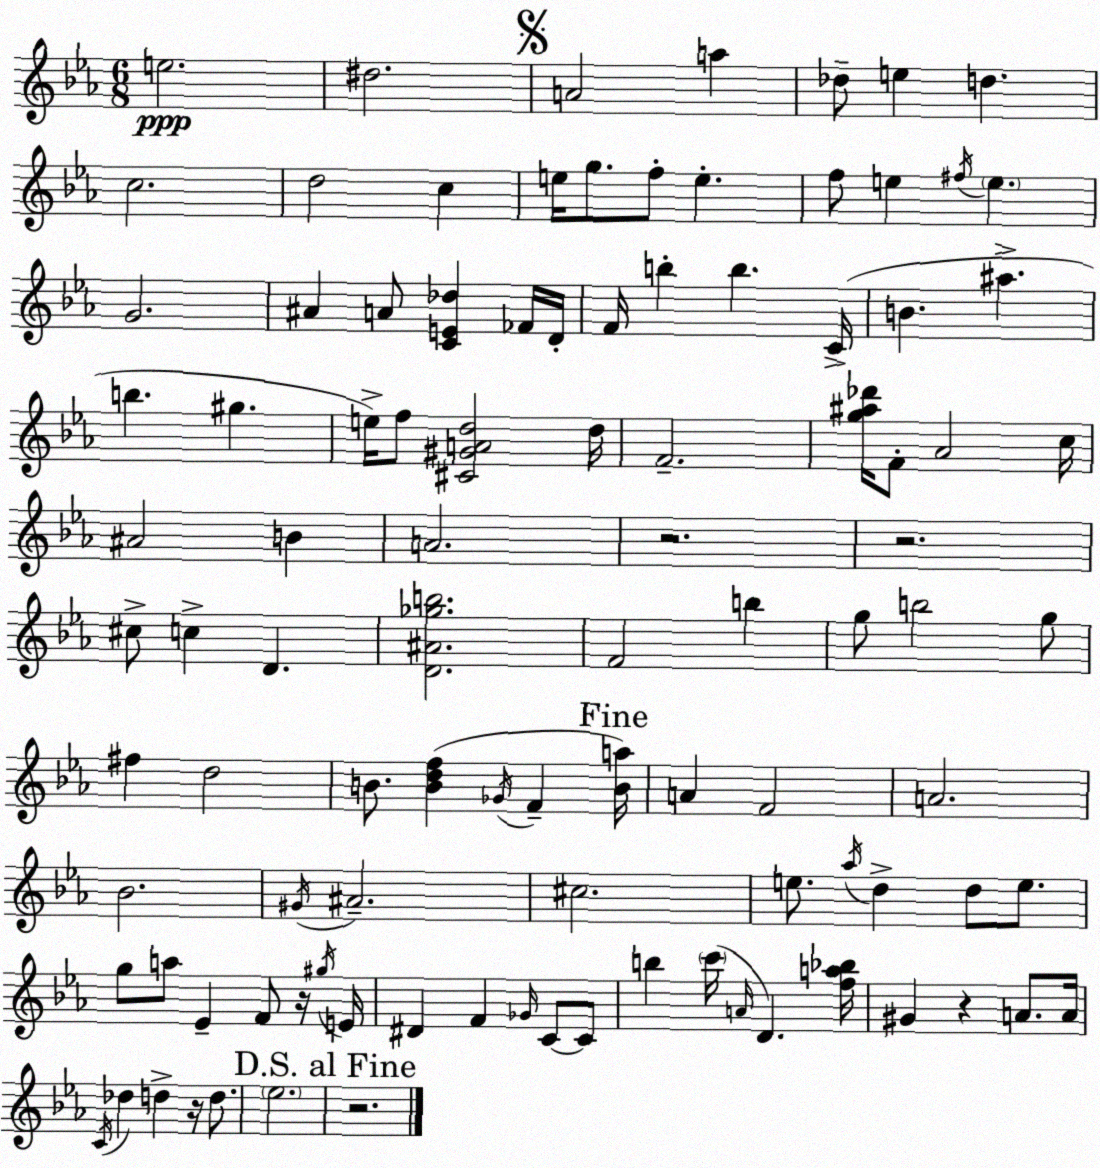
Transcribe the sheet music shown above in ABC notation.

X:1
T:
M:6/8
L:1/8
K:Eb
!ppp!=e6 | ^d6 !segno!| =A4 =a2 | !tenuto!_d =e2 =d3 |
c6 | d4 c2 | =e/2 g3/2 .f .=e3 | f =e2 {/^f/2} =e3 |
G6 | ^A2 =A [C=E_d]2 _F/2 .=D/2 | F/2 .=b2 =b3 (!accent!C/2 | =B3 !accent!^a3 |
=b3 ^g3 | !accent!=e/2) f [^C^G=Ad]4 d/2 | !tenuto!F6 | [g^a_d']/2 .F _A4 c/2 |
^A4 =B2 | =A6 | z6 | z6 |
!accent!^c !accent!=c2 D3 | [D^A_g=b]6 | F4 =b2 | g =b4 g |
^f2 d4 | =B3/2 ([=Bdf]2 {/_G/2} !tenuto!F2 [=B=a]/2) "^Fine"| =A2 F4 | =A6 |
B6 | {/^G/2} !tenuto!^A6 | ^c6 | =e3/2 {/a/2} !accent!d2 d =e3/2 |
g =a !tenuto!E2 F z/2 {/^g/2} =E/2 | ^D2 F2 {_G/2} C- C | =b2 (c'/2 {=A/2} D3) [f=a_b]/2 | ^G2 z2 =A3/2 =A/2 |
{/C/2} _d2 !accent!=d2 z/2 =d3/2 | e6 | z6 "^D.S. al Fine"|]